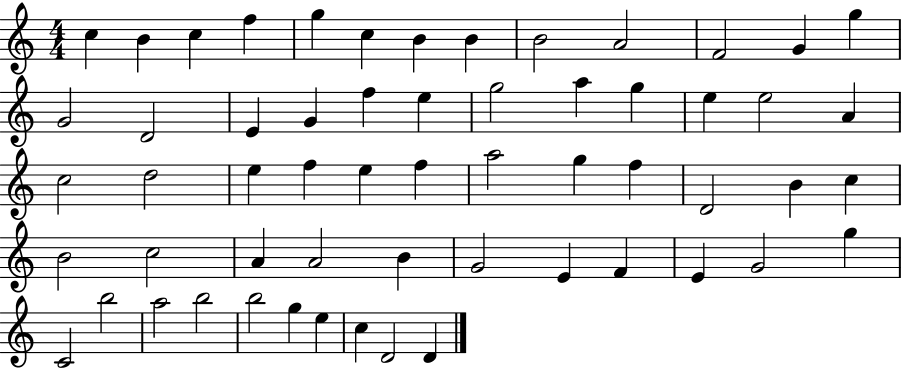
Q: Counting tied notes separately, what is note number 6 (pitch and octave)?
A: C5